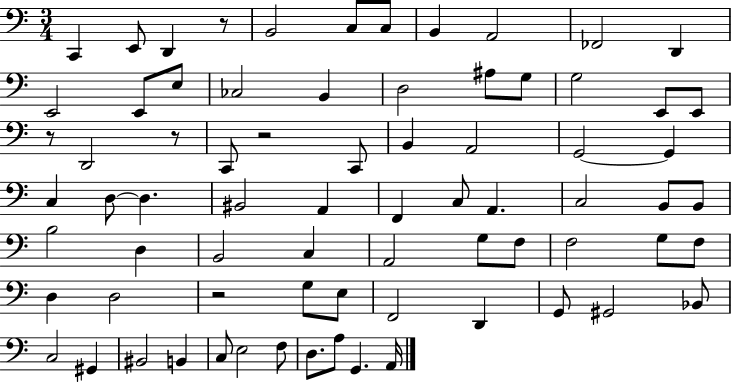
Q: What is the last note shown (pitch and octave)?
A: A2